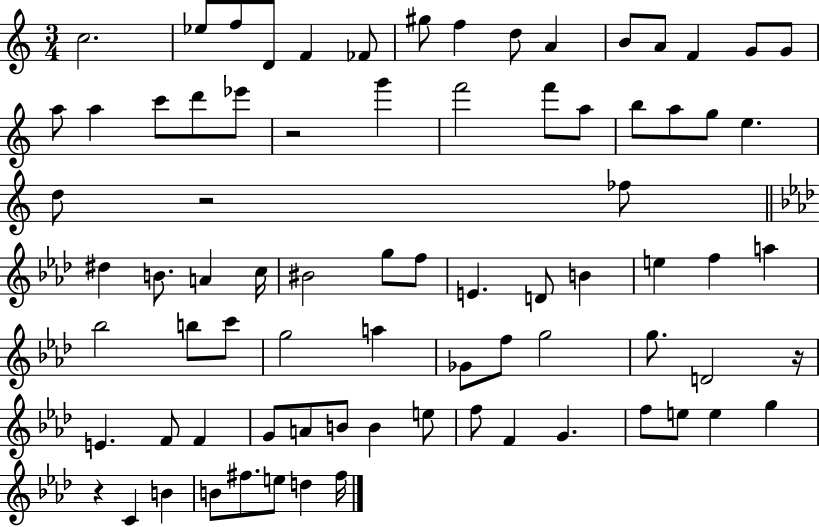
{
  \clef treble
  \numericTimeSignature
  \time 3/4
  \key c \major
  c''2. | ees''8 f''8 d'8 f'4 fes'8 | gis''8 f''4 d''8 a'4 | b'8 a'8 f'4 g'8 g'8 | \break a''8 a''4 c'''8 d'''8 ees'''8 | r2 g'''4 | f'''2 f'''8 a''8 | b''8 a''8 g''8 e''4. | \break d''8 r2 fes''8 | \bar "||" \break \key aes \major dis''4 b'8. a'4 c''16 | bis'2 g''8 f''8 | e'4. d'8 b'4 | e''4 f''4 a''4 | \break bes''2 b''8 c'''8 | g''2 a''4 | ges'8 f''8 g''2 | g''8. d'2 r16 | \break e'4. f'8 f'4 | g'8 a'8 b'8 b'4 e''8 | f''8 f'4 g'4. | f''8 e''8 e''4 g''4 | \break r4 c'4 b'4 | b'8 fis''8. e''8 d''4 fis''16 | \bar "|."
}